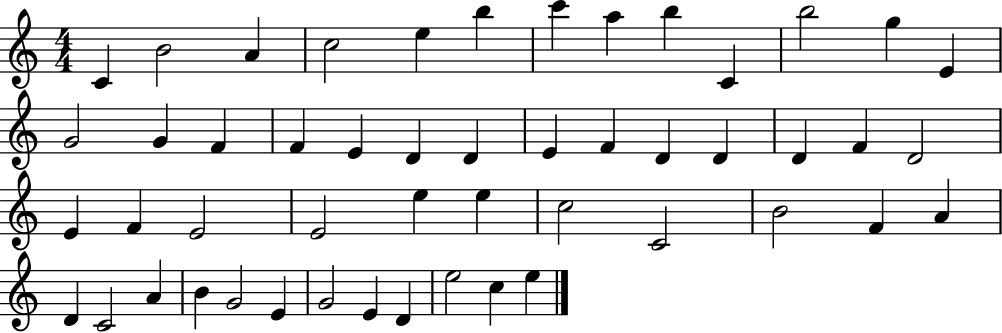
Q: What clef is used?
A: treble